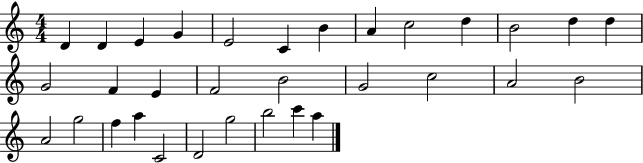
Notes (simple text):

D4/q D4/q E4/q G4/q E4/h C4/q B4/q A4/q C5/h D5/q B4/h D5/q D5/q G4/h F4/q E4/q F4/h B4/h G4/h C5/h A4/h B4/h A4/h G5/h F5/q A5/q C4/h D4/h G5/h B5/h C6/q A5/q